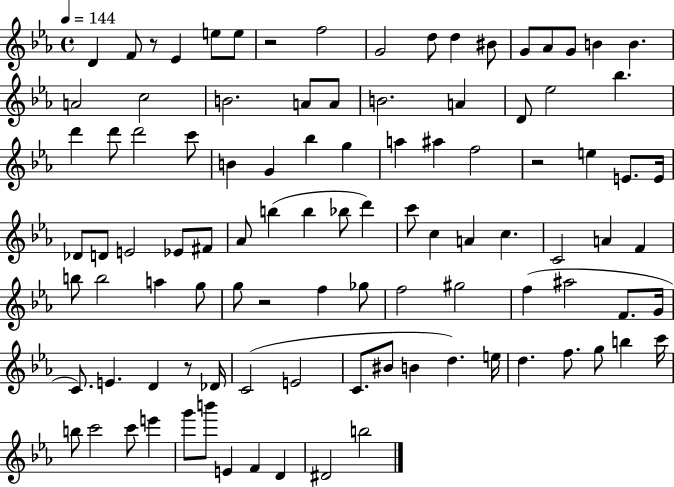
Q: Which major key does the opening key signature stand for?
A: Eb major